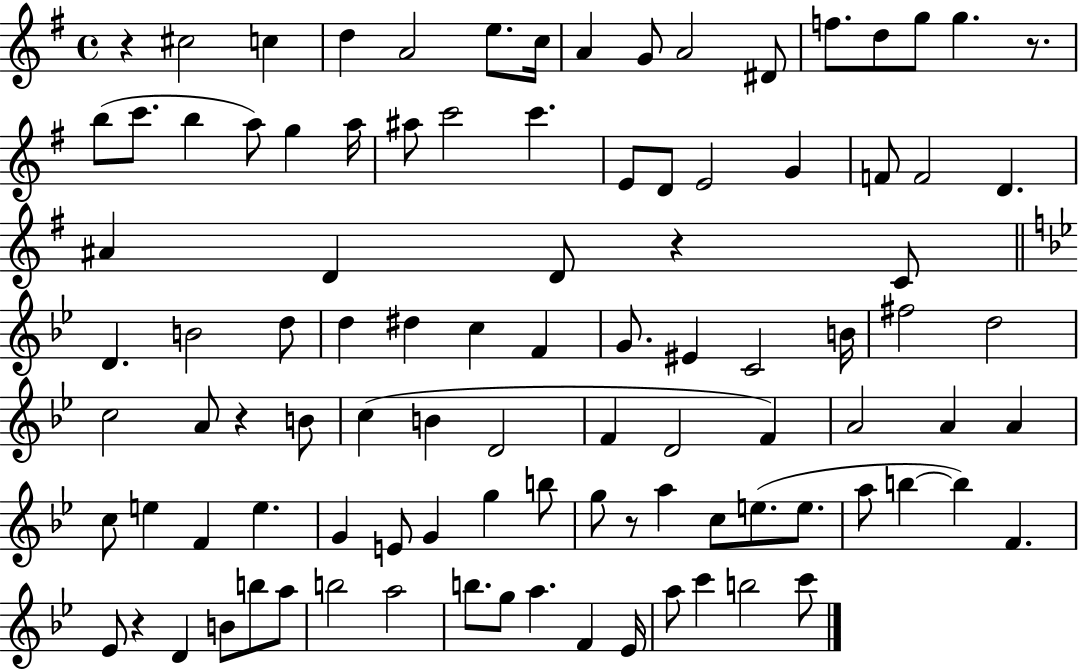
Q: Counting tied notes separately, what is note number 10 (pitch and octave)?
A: D#4